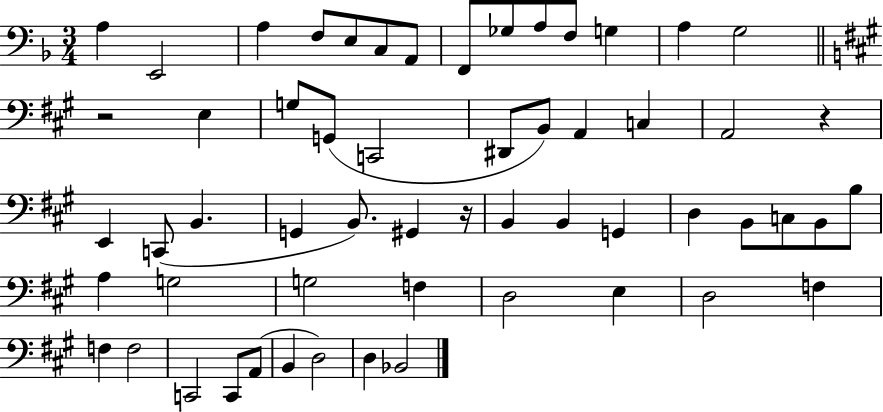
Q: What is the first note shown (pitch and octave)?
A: A3